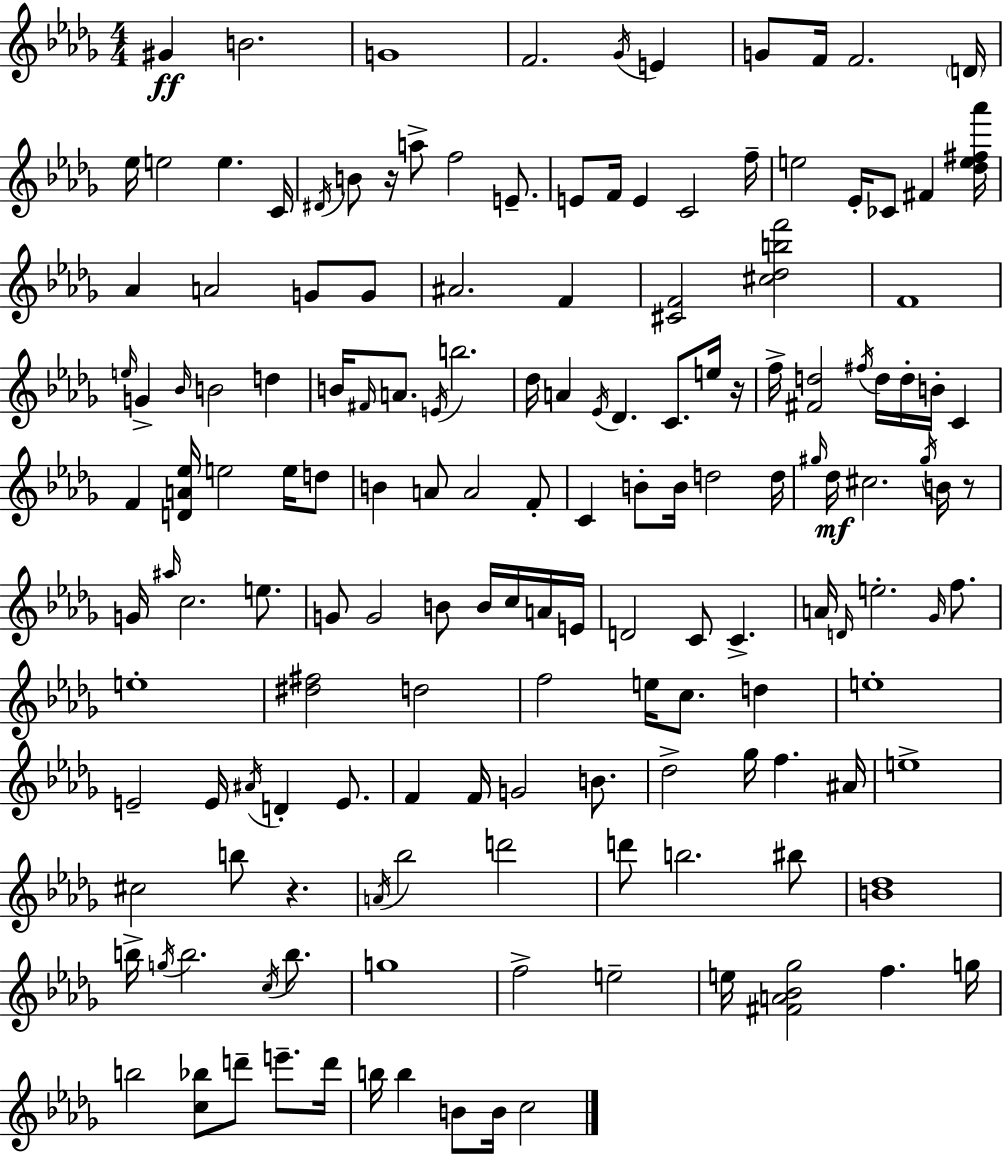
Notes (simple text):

G#4/q B4/h. G4/w F4/h. {Gb4/s} E4/q G4/e F4/s F4/h. D4/s Eb5/s E5/h E5/q. C4/s {D#4/s} B4/e R/s A5/e F5/h E4/e. E4/e F4/s E4/q C4/h F5/s E5/h Eb4/s Cb4/e F#4/q [Db5,E5,F#5,Ab6]/s Ab4/q A4/h G4/e G4/e A#4/h. F4/q [C#4,F4]/h [C#5,Db5,B5,F6]/h F4/w {E5/s} G4/q {Bb4/s} B4/h D5/q B4/s {F#4/s} A4/e. {E4/s} B5/h. Db5/s A4/q {Eb4/s} Db4/q. C4/e. E5/s R/s F5/s [F#4,D5]/h {F#5/s} D5/s D5/s B4/s C4/q F4/q [D4,A4,Eb5]/s E5/h E5/s D5/e B4/q A4/e A4/h F4/e C4/q B4/e B4/s D5/h D5/s {G#5/s} Db5/s C#5/h. {G#5/s} B4/s R/e G4/s {A#5/s} C5/h. E5/e. G4/e G4/h B4/e B4/s C5/s A4/s E4/s D4/h C4/e C4/q. A4/s {D4/s} E5/h. {Gb4/s} F5/e. E5/w [D#5,F#5]/h D5/h F5/h E5/s C5/e. D5/q E5/w E4/h E4/s {A#4/s} D4/q E4/e. F4/q F4/s G4/h B4/e. Db5/h Gb5/s F5/q. A#4/s E5/w C#5/h B5/e R/q. {A4/s} Bb5/h D6/h D6/e B5/h. B#5/e [B4,Db5]/w B5/s {G5/s} B5/h. {C5/s} B5/e. G5/w F5/h E5/h E5/s [F#4,A4,Bb4,Gb5]/h F5/q. G5/s B5/h [C5,Bb5]/e D6/e E6/e. D6/s B5/s B5/q B4/e B4/s C5/h